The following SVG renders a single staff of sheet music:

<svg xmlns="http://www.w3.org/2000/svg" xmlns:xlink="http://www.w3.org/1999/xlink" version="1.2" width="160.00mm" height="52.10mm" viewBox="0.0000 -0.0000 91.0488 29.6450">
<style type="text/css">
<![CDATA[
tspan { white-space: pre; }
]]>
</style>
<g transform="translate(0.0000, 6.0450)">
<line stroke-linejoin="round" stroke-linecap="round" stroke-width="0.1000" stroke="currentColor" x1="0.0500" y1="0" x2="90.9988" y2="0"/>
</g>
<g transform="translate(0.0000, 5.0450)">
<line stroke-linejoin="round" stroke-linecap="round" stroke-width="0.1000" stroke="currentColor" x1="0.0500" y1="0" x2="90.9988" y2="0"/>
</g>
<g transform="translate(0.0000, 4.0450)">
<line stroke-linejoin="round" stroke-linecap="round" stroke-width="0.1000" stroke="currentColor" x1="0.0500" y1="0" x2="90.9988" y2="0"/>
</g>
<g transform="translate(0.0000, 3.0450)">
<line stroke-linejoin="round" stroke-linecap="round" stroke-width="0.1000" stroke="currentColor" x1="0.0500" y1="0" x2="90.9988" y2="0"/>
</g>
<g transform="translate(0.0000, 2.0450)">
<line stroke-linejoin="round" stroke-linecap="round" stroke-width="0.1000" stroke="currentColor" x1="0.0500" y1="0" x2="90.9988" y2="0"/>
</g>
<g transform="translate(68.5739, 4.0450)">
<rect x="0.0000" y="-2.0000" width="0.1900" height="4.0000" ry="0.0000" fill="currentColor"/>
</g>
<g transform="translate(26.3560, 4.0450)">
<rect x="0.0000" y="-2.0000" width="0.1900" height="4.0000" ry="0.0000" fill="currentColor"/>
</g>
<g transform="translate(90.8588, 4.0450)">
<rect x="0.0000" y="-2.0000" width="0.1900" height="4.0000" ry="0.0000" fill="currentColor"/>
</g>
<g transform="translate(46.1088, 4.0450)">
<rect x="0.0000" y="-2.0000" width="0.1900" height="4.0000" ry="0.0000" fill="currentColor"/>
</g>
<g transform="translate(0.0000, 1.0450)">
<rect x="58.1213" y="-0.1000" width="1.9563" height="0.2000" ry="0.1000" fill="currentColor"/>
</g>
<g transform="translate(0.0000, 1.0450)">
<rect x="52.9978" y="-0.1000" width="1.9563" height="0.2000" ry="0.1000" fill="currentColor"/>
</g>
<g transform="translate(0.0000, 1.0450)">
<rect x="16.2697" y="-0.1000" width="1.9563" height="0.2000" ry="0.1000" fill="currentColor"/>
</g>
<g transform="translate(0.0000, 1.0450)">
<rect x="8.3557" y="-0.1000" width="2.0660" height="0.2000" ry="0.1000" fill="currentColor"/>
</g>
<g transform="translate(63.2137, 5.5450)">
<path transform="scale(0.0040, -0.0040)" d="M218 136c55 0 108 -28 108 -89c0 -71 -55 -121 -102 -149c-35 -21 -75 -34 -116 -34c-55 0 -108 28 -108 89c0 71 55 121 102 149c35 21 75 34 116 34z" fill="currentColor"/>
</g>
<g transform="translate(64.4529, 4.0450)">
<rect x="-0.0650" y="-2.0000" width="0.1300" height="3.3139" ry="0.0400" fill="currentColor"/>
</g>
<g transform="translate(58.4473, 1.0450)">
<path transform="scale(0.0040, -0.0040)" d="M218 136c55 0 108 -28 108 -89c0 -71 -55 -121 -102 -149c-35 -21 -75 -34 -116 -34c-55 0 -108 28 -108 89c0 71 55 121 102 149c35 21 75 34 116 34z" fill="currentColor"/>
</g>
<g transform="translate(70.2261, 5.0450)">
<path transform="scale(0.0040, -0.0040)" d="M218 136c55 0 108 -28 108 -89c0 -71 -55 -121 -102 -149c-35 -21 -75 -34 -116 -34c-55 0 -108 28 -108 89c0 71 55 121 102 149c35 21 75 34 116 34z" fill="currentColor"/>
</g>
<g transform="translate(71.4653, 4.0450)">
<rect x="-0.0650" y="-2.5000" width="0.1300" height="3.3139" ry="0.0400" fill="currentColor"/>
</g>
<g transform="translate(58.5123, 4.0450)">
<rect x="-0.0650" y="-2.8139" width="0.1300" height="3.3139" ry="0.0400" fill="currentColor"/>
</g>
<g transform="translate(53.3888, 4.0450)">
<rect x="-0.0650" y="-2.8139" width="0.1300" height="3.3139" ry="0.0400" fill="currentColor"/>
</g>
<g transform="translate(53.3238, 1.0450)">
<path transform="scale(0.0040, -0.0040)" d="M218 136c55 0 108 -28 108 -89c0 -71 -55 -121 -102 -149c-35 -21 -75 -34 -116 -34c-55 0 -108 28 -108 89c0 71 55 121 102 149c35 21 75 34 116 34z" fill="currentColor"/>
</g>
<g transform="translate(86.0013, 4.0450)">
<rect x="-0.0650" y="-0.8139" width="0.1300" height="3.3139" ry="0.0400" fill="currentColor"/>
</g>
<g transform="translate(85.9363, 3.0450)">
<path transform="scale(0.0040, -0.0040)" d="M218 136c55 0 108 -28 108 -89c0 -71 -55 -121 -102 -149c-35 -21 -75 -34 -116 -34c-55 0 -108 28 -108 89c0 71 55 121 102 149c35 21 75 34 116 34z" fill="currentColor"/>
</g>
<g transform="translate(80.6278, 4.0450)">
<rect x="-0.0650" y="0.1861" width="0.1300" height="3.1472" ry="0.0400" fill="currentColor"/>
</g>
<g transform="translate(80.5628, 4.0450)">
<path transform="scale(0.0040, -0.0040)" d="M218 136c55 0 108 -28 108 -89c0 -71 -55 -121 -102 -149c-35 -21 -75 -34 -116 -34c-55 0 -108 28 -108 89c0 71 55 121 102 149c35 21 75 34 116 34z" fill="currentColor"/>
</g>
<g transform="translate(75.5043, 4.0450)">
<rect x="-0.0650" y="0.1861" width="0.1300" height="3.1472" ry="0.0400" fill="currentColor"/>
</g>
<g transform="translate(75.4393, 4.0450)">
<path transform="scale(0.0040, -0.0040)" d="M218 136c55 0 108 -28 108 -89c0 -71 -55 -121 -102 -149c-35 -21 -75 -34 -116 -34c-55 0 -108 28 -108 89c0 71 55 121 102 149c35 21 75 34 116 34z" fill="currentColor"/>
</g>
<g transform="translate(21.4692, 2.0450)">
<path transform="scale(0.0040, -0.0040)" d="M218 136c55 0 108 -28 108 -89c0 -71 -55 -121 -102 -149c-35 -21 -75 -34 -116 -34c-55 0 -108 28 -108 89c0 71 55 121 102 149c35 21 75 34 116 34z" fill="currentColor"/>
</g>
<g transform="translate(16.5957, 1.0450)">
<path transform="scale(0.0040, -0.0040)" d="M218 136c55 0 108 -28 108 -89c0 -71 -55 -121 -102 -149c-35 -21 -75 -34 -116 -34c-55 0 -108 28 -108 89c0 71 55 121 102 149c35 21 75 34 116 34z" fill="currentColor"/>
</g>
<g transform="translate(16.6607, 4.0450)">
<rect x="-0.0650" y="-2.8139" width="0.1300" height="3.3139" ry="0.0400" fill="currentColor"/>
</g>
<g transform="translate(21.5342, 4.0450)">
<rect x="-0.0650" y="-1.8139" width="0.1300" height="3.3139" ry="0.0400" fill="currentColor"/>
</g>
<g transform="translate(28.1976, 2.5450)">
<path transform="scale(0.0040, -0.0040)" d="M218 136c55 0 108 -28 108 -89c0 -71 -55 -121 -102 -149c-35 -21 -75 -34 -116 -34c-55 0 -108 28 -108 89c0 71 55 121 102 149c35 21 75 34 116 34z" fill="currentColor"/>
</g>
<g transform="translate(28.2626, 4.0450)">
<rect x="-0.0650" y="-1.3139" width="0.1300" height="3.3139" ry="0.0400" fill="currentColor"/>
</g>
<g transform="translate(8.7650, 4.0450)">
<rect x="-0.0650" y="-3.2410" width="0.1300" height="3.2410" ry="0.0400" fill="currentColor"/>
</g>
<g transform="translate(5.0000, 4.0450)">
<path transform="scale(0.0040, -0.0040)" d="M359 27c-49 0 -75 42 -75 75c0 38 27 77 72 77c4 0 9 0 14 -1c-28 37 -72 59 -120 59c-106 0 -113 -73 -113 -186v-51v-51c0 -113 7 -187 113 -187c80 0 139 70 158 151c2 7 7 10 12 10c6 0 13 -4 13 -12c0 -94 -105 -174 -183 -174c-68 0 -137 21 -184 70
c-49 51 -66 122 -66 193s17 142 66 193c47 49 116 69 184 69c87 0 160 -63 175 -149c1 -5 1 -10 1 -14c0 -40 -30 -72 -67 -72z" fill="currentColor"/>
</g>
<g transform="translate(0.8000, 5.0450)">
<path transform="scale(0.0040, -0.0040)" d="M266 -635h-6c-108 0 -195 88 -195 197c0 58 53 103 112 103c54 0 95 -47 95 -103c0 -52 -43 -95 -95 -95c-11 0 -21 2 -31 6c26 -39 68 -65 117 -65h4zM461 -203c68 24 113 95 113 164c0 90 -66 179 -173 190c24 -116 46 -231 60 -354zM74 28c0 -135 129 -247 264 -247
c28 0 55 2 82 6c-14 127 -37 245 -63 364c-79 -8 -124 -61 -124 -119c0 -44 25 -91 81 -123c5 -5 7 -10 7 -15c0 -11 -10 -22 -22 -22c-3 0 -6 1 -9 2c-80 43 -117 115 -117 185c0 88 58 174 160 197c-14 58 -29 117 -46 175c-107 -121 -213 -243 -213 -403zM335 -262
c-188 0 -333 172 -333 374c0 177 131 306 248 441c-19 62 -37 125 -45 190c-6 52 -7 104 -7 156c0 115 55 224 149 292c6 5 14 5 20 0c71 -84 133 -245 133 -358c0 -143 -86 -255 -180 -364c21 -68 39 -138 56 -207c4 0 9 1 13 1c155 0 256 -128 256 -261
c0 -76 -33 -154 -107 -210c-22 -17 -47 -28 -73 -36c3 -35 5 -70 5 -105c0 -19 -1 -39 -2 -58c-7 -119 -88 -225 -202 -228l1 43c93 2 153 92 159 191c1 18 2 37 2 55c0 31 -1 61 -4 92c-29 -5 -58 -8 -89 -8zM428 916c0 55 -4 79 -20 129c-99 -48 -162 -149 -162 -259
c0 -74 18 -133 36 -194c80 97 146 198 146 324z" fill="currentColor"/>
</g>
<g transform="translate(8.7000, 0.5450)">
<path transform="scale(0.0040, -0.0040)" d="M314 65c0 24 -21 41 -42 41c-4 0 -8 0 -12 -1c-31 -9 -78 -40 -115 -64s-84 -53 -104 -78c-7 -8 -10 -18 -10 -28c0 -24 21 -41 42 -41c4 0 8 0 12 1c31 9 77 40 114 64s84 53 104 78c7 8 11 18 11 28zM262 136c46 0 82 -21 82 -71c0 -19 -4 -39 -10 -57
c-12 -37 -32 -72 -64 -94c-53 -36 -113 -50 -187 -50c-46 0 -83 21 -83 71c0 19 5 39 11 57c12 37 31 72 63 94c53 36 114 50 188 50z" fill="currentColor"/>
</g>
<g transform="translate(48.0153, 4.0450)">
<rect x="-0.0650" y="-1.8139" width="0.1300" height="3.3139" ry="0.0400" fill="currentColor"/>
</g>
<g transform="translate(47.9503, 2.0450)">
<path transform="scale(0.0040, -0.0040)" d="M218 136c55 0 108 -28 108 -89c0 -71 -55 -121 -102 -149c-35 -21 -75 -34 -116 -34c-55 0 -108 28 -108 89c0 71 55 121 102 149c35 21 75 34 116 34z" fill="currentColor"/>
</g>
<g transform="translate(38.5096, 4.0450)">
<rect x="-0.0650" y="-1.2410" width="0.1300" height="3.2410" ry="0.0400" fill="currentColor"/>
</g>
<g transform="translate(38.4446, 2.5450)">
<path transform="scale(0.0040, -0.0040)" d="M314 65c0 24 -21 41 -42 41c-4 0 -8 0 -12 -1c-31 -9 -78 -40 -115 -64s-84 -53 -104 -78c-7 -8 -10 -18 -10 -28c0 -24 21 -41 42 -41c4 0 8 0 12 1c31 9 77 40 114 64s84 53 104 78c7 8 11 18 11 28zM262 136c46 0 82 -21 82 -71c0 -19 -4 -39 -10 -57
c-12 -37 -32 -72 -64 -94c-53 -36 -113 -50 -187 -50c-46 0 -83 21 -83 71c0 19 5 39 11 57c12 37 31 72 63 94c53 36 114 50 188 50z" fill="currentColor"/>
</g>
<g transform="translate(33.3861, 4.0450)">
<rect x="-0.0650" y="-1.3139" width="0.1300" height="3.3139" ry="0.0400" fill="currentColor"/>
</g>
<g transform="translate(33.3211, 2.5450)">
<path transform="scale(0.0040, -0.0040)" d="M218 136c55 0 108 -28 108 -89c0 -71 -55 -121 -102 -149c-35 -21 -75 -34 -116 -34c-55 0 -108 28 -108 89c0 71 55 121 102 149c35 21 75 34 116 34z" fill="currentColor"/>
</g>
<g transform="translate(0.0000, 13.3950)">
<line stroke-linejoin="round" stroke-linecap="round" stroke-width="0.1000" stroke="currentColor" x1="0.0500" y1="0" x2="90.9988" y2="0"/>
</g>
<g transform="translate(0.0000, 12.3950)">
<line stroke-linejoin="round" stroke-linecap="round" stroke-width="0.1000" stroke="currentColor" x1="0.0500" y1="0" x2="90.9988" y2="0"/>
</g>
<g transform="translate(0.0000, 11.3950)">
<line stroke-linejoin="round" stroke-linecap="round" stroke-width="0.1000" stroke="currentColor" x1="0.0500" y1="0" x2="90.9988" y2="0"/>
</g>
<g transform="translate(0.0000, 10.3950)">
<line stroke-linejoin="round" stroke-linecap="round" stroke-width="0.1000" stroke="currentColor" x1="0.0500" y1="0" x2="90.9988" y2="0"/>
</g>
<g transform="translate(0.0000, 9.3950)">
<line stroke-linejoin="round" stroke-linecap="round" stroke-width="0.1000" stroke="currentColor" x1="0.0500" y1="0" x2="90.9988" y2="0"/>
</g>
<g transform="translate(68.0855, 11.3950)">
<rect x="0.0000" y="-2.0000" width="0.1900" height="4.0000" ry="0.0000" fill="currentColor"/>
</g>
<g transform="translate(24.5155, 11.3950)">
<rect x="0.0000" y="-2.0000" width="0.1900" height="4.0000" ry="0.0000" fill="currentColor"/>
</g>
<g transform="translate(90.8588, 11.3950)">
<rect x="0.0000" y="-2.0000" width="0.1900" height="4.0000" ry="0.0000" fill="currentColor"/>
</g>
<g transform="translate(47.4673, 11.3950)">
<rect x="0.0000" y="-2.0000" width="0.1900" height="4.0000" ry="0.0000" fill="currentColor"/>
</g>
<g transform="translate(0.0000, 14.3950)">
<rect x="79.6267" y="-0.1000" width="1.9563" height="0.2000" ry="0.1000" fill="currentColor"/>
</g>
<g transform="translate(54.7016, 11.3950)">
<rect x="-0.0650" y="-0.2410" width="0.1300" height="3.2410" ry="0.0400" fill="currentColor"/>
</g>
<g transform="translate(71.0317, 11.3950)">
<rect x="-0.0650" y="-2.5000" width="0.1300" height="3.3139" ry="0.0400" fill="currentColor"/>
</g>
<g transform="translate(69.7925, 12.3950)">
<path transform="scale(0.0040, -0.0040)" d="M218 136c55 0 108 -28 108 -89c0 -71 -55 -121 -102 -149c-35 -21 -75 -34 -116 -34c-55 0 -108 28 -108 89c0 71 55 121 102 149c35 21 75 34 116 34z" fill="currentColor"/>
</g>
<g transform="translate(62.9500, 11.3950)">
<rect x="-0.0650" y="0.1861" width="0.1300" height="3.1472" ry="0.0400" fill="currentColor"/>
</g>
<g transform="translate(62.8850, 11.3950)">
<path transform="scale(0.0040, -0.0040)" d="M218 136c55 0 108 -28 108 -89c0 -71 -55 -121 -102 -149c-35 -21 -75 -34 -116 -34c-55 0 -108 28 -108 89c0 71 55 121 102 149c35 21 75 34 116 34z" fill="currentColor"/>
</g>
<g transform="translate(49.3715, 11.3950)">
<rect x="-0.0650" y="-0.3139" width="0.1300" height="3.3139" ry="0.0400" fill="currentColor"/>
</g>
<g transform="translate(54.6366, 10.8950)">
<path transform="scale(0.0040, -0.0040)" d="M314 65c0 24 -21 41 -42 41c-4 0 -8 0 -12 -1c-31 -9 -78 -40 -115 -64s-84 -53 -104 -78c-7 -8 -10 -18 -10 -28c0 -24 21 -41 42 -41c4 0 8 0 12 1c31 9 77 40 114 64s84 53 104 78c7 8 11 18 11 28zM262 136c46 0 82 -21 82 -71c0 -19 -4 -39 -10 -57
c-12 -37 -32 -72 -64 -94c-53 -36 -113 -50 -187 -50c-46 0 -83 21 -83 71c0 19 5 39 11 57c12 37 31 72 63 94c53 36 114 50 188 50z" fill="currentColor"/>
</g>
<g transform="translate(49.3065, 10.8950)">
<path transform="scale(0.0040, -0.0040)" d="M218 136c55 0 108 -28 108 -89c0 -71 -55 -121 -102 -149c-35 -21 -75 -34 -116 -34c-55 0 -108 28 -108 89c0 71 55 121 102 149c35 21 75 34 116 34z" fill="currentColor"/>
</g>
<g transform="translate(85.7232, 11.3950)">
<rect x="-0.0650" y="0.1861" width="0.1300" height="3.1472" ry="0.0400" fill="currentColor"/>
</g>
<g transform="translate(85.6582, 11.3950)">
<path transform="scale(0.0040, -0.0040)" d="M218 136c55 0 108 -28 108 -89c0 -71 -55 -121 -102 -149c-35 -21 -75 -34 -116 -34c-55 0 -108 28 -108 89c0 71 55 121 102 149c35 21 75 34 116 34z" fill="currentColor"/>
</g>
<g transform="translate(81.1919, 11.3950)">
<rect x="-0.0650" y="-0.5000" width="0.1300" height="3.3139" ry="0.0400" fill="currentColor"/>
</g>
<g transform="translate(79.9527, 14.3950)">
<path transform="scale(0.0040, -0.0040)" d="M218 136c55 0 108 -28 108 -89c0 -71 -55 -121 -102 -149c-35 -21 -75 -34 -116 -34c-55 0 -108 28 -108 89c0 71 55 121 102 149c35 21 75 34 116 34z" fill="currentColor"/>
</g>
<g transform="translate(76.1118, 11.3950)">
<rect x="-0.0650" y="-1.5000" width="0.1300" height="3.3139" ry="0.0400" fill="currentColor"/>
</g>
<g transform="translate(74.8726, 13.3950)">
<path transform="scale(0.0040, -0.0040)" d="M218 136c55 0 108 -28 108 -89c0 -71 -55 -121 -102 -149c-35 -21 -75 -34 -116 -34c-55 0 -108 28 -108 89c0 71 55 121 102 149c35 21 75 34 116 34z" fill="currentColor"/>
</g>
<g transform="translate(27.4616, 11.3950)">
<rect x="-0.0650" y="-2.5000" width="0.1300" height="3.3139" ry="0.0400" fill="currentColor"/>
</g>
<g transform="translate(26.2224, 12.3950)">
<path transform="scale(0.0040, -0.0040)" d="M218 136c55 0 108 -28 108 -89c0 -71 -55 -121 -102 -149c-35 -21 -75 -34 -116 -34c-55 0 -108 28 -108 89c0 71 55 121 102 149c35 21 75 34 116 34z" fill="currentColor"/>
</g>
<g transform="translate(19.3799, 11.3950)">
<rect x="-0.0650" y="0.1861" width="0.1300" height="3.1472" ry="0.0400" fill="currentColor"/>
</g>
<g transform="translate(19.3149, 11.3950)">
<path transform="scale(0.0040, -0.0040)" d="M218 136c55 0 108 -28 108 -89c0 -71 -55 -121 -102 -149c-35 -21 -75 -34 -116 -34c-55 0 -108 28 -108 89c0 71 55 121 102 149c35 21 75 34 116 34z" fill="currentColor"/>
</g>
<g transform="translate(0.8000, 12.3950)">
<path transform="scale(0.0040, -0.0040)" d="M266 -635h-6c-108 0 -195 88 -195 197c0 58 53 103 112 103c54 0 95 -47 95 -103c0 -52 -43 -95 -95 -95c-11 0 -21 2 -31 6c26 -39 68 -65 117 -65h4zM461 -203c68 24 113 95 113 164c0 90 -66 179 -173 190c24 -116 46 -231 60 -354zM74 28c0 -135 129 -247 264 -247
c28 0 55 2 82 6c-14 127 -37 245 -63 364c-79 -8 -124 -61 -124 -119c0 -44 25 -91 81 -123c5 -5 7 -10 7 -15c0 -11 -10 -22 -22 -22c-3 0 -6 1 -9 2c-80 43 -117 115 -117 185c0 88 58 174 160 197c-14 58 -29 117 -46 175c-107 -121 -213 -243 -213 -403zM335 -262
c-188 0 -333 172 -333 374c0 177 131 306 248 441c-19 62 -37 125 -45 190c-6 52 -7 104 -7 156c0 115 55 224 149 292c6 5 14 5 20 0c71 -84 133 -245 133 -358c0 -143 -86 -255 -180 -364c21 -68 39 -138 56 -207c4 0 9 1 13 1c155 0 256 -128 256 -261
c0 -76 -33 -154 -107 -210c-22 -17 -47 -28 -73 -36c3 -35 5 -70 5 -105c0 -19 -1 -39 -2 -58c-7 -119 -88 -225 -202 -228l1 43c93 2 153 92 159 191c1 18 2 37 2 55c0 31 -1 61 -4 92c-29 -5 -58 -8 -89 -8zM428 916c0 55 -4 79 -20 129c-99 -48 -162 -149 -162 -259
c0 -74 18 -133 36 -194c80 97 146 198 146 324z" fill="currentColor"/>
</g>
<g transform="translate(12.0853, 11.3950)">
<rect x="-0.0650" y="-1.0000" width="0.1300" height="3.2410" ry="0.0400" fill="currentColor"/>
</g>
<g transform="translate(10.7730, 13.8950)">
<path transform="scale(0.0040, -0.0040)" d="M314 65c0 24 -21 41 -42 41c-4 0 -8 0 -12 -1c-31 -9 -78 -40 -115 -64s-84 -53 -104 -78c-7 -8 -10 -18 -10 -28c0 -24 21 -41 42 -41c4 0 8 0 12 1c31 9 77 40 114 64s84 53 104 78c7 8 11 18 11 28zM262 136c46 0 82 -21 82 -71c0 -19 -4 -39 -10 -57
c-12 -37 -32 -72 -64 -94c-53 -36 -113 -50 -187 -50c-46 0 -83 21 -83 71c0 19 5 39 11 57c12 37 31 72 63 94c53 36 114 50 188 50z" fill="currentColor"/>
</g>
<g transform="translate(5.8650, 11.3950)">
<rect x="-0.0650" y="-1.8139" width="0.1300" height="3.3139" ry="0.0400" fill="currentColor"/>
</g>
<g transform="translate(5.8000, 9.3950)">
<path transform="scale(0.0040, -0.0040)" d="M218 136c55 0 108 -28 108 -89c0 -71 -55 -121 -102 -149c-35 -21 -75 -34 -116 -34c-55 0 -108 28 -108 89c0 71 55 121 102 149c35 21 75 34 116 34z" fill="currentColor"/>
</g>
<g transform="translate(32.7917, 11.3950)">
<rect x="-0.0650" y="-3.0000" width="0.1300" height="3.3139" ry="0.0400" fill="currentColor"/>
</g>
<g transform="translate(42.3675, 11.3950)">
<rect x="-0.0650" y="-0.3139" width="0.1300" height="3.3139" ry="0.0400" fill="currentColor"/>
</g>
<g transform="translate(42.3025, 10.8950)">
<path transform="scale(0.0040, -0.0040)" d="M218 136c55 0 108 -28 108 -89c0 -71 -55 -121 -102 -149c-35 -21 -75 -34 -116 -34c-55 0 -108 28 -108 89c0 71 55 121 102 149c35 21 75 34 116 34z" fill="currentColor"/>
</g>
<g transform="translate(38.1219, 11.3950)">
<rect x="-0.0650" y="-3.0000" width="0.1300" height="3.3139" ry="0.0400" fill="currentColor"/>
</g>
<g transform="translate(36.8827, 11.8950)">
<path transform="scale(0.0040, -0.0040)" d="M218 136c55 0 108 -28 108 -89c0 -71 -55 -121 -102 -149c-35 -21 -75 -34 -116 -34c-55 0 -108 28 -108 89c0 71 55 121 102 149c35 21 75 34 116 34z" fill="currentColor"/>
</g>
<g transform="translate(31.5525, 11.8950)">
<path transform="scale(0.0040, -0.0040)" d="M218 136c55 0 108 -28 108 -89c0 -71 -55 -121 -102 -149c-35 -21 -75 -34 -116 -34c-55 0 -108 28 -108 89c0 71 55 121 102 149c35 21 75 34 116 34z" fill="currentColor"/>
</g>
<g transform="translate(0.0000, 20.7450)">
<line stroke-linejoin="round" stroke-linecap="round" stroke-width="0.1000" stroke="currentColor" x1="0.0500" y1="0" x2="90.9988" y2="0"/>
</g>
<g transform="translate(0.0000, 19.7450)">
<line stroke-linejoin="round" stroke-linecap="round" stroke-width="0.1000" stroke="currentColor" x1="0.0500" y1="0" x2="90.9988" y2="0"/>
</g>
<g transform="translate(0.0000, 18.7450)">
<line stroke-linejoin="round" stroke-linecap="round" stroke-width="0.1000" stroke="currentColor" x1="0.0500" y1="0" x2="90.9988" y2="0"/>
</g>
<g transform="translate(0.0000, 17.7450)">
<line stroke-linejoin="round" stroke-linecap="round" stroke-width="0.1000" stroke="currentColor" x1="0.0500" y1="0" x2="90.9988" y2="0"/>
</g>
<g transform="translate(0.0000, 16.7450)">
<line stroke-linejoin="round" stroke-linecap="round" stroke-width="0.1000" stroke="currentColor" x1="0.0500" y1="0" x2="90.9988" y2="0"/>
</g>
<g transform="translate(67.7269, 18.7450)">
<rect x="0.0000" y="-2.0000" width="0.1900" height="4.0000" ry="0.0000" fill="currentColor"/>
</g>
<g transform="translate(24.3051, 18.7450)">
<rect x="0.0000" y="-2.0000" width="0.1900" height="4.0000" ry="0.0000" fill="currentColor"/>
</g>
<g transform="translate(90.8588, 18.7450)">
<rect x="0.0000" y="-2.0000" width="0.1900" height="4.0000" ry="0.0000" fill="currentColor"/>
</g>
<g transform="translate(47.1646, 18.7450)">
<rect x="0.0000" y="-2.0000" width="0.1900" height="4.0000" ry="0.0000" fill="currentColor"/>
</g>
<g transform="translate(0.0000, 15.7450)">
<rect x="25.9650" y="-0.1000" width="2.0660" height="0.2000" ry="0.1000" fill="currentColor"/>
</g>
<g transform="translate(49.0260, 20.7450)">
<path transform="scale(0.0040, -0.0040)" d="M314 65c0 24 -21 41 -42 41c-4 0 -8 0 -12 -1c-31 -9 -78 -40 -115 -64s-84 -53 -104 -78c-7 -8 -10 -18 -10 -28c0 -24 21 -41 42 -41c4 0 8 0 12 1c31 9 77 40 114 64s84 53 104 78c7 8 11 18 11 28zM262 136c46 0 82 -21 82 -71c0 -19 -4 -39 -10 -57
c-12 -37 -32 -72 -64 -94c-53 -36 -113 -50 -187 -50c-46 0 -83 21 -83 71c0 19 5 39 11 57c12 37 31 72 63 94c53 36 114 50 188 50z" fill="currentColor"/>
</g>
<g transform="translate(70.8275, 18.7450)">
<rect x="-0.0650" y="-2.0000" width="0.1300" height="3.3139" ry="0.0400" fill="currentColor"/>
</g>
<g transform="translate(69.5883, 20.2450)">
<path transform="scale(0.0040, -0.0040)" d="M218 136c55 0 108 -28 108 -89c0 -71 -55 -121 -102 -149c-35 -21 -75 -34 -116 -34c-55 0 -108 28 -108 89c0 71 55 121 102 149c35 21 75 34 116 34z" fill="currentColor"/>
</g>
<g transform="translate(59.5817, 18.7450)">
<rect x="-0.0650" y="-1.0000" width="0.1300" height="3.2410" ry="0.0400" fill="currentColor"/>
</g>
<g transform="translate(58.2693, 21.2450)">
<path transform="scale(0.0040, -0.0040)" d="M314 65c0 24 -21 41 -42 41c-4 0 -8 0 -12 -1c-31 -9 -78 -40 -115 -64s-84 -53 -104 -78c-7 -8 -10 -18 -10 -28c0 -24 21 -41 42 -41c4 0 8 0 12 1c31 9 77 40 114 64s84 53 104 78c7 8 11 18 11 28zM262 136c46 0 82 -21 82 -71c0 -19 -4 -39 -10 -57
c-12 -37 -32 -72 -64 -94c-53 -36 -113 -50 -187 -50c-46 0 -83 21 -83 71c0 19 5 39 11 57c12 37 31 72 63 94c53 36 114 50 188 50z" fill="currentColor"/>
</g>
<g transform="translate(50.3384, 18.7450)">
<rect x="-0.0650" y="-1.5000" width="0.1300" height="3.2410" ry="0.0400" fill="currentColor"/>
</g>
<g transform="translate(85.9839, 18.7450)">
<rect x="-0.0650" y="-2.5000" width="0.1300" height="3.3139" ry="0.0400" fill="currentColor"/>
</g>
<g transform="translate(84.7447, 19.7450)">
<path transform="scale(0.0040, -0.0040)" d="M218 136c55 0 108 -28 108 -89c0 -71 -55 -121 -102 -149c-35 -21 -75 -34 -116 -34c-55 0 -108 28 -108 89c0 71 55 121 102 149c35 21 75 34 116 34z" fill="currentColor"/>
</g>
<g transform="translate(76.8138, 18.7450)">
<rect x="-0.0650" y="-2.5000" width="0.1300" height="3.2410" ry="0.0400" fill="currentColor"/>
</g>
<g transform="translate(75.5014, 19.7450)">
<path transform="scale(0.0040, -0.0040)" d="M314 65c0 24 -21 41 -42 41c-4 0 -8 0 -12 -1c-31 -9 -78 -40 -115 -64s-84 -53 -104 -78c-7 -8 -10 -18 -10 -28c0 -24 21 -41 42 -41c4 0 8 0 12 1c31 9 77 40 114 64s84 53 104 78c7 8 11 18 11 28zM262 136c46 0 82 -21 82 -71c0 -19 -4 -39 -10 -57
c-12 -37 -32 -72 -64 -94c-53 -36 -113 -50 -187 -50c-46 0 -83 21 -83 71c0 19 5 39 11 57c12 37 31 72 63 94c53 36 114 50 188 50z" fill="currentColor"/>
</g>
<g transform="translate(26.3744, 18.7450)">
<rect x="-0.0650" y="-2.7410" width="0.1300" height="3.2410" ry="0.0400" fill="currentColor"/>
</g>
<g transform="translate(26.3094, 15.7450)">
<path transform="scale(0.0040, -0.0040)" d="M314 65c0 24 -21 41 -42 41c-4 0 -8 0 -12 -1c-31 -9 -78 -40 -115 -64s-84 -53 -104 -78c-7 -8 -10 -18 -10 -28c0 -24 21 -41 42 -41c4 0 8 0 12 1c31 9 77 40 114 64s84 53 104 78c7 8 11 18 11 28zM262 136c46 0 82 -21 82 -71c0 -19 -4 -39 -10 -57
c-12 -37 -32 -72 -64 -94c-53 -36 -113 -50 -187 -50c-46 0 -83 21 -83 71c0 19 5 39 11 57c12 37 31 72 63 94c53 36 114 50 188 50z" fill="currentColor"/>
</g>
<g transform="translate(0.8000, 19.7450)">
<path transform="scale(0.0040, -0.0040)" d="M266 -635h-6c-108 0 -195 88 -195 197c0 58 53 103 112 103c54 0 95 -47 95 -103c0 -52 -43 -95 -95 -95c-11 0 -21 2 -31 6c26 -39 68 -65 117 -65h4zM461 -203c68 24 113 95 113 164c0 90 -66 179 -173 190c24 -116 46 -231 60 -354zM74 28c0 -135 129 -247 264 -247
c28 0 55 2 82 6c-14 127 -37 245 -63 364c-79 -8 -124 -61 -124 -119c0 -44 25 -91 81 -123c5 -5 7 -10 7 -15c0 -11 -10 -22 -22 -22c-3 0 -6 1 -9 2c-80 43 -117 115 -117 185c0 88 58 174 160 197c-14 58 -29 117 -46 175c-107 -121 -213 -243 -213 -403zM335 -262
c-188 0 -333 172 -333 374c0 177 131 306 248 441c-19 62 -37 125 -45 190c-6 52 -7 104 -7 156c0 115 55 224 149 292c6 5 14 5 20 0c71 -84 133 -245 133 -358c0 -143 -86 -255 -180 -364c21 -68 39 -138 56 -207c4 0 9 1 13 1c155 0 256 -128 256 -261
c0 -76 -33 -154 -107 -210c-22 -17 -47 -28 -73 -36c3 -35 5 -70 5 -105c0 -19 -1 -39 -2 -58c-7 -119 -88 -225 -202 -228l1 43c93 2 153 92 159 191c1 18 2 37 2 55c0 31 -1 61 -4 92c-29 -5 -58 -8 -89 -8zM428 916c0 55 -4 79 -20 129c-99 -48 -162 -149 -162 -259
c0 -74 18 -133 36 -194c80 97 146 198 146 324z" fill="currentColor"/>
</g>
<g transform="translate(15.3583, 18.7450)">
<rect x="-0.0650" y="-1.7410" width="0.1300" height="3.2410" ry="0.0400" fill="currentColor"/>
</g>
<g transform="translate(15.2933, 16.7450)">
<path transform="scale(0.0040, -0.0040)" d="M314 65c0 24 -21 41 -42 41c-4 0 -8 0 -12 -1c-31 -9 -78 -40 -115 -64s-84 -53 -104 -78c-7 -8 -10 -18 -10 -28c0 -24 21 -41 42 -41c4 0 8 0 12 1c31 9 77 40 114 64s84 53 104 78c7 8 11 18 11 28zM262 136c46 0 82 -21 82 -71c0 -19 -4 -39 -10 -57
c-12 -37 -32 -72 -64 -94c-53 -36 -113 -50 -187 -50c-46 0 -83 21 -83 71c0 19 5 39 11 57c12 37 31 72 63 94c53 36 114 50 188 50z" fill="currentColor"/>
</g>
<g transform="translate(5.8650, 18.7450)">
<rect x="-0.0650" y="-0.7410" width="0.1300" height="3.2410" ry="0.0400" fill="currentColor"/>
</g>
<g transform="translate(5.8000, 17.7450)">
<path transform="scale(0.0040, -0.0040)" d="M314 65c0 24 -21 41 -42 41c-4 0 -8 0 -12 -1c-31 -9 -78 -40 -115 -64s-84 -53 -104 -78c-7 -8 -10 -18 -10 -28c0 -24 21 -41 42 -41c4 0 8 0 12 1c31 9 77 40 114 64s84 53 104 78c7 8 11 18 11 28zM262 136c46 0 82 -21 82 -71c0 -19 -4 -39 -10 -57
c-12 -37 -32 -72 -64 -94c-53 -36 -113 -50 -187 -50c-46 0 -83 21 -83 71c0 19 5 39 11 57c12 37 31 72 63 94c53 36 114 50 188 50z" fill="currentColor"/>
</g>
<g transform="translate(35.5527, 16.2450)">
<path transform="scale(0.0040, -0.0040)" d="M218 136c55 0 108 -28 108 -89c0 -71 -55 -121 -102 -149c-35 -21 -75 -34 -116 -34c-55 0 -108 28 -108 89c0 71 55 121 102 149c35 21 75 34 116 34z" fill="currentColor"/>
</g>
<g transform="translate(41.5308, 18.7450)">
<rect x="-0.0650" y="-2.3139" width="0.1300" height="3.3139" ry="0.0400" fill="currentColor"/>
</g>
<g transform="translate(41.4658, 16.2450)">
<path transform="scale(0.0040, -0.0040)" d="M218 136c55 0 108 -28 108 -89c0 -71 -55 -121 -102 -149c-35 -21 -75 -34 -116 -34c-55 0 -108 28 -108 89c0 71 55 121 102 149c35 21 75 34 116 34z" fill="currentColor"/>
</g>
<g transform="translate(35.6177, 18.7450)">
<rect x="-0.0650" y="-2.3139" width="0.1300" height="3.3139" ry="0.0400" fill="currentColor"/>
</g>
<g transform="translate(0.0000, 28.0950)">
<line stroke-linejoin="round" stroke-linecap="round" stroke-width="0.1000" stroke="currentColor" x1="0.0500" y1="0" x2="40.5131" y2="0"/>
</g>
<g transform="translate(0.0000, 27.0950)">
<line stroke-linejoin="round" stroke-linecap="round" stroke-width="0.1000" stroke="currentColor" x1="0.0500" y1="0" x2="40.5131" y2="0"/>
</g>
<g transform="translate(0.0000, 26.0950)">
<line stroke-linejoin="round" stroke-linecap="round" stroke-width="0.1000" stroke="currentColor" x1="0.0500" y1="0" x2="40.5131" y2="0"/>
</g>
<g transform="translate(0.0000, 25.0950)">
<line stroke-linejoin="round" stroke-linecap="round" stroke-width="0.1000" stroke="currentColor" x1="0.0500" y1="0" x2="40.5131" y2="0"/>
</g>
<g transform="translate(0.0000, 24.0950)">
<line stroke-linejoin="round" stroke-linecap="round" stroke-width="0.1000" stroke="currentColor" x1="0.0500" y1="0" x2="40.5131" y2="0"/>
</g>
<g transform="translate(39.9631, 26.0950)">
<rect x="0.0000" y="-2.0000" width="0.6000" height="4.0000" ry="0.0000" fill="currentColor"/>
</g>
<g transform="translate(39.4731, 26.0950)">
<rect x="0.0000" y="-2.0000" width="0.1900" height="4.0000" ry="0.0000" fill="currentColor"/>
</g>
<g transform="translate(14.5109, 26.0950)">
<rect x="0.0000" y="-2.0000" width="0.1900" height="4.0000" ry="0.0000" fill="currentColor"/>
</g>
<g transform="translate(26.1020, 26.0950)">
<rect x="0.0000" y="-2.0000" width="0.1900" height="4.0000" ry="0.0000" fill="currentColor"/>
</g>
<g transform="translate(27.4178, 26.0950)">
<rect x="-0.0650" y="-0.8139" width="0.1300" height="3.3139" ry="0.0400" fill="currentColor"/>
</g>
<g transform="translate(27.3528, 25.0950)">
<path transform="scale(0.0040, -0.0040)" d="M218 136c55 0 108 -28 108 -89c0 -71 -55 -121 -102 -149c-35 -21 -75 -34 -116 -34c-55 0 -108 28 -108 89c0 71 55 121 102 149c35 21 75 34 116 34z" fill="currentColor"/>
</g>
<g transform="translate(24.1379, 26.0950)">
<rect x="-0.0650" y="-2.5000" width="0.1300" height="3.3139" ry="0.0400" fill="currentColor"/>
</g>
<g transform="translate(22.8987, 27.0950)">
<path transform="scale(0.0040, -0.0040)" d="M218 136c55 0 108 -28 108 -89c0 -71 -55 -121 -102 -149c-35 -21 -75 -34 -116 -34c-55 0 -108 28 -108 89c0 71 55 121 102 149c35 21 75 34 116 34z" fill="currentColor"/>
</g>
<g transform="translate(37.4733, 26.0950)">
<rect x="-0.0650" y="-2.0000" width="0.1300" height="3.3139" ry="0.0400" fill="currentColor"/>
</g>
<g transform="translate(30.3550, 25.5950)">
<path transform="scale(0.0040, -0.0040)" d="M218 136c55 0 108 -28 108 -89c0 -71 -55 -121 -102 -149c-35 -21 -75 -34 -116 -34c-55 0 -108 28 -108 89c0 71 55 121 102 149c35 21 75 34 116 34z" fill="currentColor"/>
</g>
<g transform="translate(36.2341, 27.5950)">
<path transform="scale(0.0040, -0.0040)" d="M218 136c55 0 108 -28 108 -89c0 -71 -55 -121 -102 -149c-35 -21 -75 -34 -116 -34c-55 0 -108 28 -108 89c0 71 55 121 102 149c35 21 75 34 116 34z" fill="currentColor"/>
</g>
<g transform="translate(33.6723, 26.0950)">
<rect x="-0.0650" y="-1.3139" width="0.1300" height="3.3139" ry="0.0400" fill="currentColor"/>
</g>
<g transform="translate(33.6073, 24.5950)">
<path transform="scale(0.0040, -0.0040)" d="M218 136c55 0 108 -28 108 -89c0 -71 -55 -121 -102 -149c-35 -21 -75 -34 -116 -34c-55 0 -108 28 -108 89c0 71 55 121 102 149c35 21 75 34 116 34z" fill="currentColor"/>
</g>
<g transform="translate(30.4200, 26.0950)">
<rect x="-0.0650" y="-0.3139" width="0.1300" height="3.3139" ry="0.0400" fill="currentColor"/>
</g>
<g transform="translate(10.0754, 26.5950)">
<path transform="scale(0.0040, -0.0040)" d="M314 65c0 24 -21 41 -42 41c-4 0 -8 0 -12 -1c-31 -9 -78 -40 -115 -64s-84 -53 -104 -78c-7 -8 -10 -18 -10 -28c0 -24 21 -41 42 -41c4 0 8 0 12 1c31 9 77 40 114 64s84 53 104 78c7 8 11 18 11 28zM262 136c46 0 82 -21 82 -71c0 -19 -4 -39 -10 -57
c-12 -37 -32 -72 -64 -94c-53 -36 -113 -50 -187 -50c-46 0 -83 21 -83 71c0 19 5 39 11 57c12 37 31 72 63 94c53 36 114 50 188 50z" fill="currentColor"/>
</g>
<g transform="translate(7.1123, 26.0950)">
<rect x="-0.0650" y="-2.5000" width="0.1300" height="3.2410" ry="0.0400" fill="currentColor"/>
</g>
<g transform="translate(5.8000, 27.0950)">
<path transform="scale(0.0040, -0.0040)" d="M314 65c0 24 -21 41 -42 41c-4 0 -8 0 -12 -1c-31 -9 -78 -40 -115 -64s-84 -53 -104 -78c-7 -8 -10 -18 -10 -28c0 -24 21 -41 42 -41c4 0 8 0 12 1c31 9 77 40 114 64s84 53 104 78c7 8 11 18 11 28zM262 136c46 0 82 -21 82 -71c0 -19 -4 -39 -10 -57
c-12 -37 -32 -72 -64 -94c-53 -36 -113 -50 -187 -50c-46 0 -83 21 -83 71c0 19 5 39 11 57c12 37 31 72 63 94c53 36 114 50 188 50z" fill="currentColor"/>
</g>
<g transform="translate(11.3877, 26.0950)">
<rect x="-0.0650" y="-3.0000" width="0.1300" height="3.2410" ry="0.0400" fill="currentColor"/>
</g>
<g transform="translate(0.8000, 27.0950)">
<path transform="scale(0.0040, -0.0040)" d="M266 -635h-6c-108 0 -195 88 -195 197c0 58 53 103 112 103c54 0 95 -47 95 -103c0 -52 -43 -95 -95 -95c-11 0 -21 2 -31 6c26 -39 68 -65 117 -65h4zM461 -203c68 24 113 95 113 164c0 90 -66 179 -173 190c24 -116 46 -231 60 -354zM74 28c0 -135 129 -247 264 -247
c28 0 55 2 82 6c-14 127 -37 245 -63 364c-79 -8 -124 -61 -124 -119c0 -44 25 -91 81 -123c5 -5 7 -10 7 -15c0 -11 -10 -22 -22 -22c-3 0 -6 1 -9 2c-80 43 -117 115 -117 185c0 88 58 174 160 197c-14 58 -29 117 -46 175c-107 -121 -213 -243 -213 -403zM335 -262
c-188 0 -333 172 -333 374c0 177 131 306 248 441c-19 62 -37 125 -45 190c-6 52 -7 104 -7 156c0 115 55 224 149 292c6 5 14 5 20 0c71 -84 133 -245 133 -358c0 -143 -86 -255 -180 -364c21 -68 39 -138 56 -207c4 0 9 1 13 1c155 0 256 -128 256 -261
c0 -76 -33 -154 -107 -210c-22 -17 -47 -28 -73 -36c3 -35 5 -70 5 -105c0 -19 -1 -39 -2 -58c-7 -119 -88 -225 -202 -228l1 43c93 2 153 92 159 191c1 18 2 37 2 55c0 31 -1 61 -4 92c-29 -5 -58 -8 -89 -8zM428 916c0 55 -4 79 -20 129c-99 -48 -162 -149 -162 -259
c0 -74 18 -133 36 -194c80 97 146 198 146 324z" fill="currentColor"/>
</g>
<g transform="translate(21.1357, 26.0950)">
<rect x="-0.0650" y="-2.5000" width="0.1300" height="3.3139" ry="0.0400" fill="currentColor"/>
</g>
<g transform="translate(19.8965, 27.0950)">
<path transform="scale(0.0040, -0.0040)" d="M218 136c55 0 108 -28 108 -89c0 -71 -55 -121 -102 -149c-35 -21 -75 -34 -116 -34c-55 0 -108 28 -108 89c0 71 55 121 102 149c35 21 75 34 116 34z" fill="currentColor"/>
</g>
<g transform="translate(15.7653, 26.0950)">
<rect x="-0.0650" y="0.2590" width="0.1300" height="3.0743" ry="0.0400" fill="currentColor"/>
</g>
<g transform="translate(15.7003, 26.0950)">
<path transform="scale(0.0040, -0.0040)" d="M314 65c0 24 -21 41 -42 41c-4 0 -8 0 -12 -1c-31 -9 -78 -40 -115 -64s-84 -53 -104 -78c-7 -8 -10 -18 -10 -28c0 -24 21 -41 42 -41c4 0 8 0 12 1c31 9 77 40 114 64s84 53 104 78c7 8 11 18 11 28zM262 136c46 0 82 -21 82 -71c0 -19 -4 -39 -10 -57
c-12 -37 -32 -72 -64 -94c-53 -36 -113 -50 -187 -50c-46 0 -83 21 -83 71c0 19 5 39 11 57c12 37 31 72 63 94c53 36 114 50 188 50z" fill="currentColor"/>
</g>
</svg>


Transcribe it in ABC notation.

X:1
T:
M:C
L:1/8
K:C
b4 a2 f2 | e2 e2 e4 | f2 a2 a2 F2 | G2 B2 B2 d2 |
f2 D4 B2 | G2 A2 A2 c2 | c2 c4 B2 | G2 E2 C2 B2 |
d4 f4 | a4 g2 g2 | E4 D4 | F2 G4 G2 |
G4 A4 | B4 G2 G2 | d2 c2 e2 F2 |]